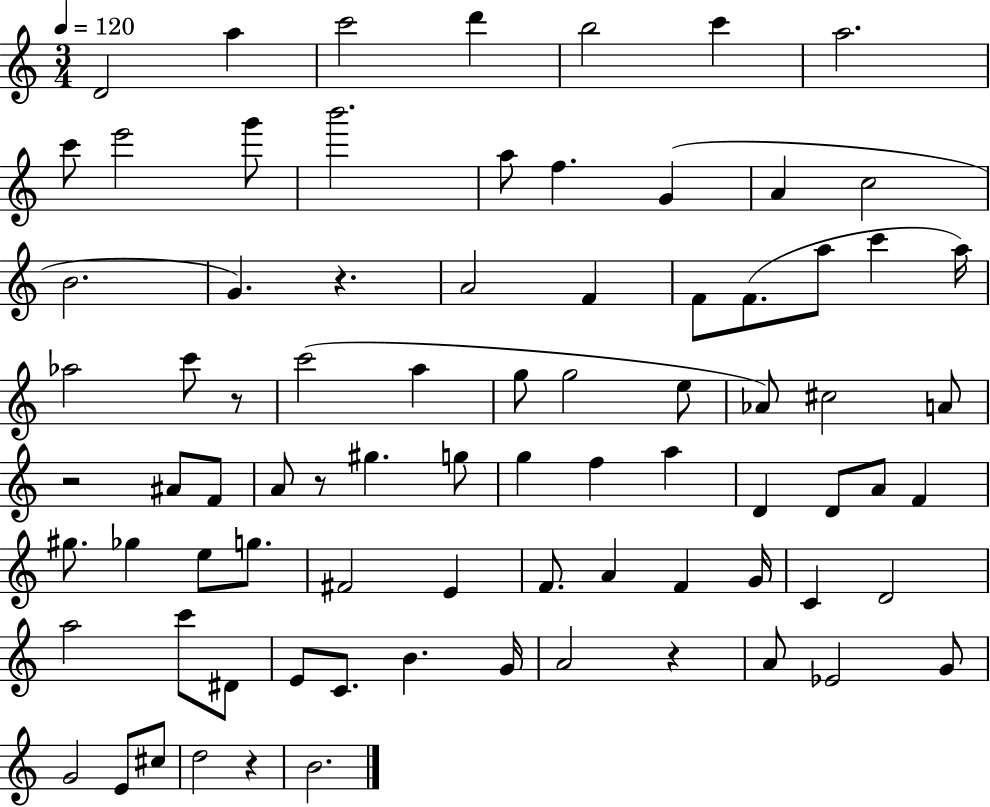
{
  \clef treble
  \numericTimeSignature
  \time 3/4
  \key c \major
  \tempo 4 = 120
  d'2 a''4 | c'''2 d'''4 | b''2 c'''4 | a''2. | \break c'''8 e'''2 g'''8 | b'''2. | a''8 f''4. g'4( | a'4 c''2 | \break b'2. | g'4.) r4. | a'2 f'4 | f'8 f'8.( a''8 c'''4 a''16) | \break aes''2 c'''8 r8 | c'''2( a''4 | g''8 g''2 e''8 | aes'8) cis''2 a'8 | \break r2 ais'8 f'8 | a'8 r8 gis''4. g''8 | g''4 f''4 a''4 | d'4 d'8 a'8 f'4 | \break gis''8. ges''4 e''8 g''8. | fis'2 e'4 | f'8. a'4 f'4 g'16 | c'4 d'2 | \break a''2 c'''8 dis'8 | e'8 c'8. b'4. g'16 | a'2 r4 | a'8 ees'2 g'8 | \break g'2 e'8 cis''8 | d''2 r4 | b'2. | \bar "|."
}